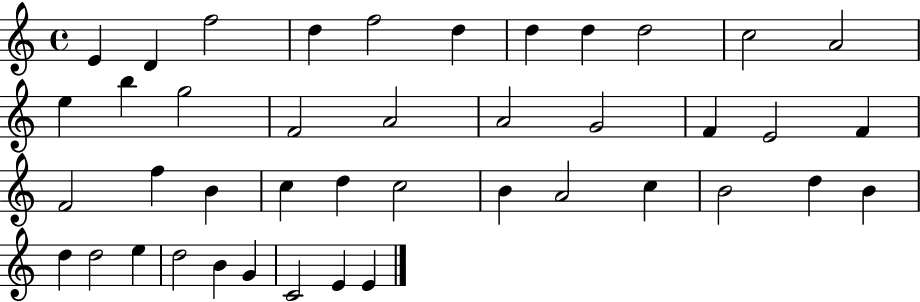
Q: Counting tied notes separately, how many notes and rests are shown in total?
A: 42